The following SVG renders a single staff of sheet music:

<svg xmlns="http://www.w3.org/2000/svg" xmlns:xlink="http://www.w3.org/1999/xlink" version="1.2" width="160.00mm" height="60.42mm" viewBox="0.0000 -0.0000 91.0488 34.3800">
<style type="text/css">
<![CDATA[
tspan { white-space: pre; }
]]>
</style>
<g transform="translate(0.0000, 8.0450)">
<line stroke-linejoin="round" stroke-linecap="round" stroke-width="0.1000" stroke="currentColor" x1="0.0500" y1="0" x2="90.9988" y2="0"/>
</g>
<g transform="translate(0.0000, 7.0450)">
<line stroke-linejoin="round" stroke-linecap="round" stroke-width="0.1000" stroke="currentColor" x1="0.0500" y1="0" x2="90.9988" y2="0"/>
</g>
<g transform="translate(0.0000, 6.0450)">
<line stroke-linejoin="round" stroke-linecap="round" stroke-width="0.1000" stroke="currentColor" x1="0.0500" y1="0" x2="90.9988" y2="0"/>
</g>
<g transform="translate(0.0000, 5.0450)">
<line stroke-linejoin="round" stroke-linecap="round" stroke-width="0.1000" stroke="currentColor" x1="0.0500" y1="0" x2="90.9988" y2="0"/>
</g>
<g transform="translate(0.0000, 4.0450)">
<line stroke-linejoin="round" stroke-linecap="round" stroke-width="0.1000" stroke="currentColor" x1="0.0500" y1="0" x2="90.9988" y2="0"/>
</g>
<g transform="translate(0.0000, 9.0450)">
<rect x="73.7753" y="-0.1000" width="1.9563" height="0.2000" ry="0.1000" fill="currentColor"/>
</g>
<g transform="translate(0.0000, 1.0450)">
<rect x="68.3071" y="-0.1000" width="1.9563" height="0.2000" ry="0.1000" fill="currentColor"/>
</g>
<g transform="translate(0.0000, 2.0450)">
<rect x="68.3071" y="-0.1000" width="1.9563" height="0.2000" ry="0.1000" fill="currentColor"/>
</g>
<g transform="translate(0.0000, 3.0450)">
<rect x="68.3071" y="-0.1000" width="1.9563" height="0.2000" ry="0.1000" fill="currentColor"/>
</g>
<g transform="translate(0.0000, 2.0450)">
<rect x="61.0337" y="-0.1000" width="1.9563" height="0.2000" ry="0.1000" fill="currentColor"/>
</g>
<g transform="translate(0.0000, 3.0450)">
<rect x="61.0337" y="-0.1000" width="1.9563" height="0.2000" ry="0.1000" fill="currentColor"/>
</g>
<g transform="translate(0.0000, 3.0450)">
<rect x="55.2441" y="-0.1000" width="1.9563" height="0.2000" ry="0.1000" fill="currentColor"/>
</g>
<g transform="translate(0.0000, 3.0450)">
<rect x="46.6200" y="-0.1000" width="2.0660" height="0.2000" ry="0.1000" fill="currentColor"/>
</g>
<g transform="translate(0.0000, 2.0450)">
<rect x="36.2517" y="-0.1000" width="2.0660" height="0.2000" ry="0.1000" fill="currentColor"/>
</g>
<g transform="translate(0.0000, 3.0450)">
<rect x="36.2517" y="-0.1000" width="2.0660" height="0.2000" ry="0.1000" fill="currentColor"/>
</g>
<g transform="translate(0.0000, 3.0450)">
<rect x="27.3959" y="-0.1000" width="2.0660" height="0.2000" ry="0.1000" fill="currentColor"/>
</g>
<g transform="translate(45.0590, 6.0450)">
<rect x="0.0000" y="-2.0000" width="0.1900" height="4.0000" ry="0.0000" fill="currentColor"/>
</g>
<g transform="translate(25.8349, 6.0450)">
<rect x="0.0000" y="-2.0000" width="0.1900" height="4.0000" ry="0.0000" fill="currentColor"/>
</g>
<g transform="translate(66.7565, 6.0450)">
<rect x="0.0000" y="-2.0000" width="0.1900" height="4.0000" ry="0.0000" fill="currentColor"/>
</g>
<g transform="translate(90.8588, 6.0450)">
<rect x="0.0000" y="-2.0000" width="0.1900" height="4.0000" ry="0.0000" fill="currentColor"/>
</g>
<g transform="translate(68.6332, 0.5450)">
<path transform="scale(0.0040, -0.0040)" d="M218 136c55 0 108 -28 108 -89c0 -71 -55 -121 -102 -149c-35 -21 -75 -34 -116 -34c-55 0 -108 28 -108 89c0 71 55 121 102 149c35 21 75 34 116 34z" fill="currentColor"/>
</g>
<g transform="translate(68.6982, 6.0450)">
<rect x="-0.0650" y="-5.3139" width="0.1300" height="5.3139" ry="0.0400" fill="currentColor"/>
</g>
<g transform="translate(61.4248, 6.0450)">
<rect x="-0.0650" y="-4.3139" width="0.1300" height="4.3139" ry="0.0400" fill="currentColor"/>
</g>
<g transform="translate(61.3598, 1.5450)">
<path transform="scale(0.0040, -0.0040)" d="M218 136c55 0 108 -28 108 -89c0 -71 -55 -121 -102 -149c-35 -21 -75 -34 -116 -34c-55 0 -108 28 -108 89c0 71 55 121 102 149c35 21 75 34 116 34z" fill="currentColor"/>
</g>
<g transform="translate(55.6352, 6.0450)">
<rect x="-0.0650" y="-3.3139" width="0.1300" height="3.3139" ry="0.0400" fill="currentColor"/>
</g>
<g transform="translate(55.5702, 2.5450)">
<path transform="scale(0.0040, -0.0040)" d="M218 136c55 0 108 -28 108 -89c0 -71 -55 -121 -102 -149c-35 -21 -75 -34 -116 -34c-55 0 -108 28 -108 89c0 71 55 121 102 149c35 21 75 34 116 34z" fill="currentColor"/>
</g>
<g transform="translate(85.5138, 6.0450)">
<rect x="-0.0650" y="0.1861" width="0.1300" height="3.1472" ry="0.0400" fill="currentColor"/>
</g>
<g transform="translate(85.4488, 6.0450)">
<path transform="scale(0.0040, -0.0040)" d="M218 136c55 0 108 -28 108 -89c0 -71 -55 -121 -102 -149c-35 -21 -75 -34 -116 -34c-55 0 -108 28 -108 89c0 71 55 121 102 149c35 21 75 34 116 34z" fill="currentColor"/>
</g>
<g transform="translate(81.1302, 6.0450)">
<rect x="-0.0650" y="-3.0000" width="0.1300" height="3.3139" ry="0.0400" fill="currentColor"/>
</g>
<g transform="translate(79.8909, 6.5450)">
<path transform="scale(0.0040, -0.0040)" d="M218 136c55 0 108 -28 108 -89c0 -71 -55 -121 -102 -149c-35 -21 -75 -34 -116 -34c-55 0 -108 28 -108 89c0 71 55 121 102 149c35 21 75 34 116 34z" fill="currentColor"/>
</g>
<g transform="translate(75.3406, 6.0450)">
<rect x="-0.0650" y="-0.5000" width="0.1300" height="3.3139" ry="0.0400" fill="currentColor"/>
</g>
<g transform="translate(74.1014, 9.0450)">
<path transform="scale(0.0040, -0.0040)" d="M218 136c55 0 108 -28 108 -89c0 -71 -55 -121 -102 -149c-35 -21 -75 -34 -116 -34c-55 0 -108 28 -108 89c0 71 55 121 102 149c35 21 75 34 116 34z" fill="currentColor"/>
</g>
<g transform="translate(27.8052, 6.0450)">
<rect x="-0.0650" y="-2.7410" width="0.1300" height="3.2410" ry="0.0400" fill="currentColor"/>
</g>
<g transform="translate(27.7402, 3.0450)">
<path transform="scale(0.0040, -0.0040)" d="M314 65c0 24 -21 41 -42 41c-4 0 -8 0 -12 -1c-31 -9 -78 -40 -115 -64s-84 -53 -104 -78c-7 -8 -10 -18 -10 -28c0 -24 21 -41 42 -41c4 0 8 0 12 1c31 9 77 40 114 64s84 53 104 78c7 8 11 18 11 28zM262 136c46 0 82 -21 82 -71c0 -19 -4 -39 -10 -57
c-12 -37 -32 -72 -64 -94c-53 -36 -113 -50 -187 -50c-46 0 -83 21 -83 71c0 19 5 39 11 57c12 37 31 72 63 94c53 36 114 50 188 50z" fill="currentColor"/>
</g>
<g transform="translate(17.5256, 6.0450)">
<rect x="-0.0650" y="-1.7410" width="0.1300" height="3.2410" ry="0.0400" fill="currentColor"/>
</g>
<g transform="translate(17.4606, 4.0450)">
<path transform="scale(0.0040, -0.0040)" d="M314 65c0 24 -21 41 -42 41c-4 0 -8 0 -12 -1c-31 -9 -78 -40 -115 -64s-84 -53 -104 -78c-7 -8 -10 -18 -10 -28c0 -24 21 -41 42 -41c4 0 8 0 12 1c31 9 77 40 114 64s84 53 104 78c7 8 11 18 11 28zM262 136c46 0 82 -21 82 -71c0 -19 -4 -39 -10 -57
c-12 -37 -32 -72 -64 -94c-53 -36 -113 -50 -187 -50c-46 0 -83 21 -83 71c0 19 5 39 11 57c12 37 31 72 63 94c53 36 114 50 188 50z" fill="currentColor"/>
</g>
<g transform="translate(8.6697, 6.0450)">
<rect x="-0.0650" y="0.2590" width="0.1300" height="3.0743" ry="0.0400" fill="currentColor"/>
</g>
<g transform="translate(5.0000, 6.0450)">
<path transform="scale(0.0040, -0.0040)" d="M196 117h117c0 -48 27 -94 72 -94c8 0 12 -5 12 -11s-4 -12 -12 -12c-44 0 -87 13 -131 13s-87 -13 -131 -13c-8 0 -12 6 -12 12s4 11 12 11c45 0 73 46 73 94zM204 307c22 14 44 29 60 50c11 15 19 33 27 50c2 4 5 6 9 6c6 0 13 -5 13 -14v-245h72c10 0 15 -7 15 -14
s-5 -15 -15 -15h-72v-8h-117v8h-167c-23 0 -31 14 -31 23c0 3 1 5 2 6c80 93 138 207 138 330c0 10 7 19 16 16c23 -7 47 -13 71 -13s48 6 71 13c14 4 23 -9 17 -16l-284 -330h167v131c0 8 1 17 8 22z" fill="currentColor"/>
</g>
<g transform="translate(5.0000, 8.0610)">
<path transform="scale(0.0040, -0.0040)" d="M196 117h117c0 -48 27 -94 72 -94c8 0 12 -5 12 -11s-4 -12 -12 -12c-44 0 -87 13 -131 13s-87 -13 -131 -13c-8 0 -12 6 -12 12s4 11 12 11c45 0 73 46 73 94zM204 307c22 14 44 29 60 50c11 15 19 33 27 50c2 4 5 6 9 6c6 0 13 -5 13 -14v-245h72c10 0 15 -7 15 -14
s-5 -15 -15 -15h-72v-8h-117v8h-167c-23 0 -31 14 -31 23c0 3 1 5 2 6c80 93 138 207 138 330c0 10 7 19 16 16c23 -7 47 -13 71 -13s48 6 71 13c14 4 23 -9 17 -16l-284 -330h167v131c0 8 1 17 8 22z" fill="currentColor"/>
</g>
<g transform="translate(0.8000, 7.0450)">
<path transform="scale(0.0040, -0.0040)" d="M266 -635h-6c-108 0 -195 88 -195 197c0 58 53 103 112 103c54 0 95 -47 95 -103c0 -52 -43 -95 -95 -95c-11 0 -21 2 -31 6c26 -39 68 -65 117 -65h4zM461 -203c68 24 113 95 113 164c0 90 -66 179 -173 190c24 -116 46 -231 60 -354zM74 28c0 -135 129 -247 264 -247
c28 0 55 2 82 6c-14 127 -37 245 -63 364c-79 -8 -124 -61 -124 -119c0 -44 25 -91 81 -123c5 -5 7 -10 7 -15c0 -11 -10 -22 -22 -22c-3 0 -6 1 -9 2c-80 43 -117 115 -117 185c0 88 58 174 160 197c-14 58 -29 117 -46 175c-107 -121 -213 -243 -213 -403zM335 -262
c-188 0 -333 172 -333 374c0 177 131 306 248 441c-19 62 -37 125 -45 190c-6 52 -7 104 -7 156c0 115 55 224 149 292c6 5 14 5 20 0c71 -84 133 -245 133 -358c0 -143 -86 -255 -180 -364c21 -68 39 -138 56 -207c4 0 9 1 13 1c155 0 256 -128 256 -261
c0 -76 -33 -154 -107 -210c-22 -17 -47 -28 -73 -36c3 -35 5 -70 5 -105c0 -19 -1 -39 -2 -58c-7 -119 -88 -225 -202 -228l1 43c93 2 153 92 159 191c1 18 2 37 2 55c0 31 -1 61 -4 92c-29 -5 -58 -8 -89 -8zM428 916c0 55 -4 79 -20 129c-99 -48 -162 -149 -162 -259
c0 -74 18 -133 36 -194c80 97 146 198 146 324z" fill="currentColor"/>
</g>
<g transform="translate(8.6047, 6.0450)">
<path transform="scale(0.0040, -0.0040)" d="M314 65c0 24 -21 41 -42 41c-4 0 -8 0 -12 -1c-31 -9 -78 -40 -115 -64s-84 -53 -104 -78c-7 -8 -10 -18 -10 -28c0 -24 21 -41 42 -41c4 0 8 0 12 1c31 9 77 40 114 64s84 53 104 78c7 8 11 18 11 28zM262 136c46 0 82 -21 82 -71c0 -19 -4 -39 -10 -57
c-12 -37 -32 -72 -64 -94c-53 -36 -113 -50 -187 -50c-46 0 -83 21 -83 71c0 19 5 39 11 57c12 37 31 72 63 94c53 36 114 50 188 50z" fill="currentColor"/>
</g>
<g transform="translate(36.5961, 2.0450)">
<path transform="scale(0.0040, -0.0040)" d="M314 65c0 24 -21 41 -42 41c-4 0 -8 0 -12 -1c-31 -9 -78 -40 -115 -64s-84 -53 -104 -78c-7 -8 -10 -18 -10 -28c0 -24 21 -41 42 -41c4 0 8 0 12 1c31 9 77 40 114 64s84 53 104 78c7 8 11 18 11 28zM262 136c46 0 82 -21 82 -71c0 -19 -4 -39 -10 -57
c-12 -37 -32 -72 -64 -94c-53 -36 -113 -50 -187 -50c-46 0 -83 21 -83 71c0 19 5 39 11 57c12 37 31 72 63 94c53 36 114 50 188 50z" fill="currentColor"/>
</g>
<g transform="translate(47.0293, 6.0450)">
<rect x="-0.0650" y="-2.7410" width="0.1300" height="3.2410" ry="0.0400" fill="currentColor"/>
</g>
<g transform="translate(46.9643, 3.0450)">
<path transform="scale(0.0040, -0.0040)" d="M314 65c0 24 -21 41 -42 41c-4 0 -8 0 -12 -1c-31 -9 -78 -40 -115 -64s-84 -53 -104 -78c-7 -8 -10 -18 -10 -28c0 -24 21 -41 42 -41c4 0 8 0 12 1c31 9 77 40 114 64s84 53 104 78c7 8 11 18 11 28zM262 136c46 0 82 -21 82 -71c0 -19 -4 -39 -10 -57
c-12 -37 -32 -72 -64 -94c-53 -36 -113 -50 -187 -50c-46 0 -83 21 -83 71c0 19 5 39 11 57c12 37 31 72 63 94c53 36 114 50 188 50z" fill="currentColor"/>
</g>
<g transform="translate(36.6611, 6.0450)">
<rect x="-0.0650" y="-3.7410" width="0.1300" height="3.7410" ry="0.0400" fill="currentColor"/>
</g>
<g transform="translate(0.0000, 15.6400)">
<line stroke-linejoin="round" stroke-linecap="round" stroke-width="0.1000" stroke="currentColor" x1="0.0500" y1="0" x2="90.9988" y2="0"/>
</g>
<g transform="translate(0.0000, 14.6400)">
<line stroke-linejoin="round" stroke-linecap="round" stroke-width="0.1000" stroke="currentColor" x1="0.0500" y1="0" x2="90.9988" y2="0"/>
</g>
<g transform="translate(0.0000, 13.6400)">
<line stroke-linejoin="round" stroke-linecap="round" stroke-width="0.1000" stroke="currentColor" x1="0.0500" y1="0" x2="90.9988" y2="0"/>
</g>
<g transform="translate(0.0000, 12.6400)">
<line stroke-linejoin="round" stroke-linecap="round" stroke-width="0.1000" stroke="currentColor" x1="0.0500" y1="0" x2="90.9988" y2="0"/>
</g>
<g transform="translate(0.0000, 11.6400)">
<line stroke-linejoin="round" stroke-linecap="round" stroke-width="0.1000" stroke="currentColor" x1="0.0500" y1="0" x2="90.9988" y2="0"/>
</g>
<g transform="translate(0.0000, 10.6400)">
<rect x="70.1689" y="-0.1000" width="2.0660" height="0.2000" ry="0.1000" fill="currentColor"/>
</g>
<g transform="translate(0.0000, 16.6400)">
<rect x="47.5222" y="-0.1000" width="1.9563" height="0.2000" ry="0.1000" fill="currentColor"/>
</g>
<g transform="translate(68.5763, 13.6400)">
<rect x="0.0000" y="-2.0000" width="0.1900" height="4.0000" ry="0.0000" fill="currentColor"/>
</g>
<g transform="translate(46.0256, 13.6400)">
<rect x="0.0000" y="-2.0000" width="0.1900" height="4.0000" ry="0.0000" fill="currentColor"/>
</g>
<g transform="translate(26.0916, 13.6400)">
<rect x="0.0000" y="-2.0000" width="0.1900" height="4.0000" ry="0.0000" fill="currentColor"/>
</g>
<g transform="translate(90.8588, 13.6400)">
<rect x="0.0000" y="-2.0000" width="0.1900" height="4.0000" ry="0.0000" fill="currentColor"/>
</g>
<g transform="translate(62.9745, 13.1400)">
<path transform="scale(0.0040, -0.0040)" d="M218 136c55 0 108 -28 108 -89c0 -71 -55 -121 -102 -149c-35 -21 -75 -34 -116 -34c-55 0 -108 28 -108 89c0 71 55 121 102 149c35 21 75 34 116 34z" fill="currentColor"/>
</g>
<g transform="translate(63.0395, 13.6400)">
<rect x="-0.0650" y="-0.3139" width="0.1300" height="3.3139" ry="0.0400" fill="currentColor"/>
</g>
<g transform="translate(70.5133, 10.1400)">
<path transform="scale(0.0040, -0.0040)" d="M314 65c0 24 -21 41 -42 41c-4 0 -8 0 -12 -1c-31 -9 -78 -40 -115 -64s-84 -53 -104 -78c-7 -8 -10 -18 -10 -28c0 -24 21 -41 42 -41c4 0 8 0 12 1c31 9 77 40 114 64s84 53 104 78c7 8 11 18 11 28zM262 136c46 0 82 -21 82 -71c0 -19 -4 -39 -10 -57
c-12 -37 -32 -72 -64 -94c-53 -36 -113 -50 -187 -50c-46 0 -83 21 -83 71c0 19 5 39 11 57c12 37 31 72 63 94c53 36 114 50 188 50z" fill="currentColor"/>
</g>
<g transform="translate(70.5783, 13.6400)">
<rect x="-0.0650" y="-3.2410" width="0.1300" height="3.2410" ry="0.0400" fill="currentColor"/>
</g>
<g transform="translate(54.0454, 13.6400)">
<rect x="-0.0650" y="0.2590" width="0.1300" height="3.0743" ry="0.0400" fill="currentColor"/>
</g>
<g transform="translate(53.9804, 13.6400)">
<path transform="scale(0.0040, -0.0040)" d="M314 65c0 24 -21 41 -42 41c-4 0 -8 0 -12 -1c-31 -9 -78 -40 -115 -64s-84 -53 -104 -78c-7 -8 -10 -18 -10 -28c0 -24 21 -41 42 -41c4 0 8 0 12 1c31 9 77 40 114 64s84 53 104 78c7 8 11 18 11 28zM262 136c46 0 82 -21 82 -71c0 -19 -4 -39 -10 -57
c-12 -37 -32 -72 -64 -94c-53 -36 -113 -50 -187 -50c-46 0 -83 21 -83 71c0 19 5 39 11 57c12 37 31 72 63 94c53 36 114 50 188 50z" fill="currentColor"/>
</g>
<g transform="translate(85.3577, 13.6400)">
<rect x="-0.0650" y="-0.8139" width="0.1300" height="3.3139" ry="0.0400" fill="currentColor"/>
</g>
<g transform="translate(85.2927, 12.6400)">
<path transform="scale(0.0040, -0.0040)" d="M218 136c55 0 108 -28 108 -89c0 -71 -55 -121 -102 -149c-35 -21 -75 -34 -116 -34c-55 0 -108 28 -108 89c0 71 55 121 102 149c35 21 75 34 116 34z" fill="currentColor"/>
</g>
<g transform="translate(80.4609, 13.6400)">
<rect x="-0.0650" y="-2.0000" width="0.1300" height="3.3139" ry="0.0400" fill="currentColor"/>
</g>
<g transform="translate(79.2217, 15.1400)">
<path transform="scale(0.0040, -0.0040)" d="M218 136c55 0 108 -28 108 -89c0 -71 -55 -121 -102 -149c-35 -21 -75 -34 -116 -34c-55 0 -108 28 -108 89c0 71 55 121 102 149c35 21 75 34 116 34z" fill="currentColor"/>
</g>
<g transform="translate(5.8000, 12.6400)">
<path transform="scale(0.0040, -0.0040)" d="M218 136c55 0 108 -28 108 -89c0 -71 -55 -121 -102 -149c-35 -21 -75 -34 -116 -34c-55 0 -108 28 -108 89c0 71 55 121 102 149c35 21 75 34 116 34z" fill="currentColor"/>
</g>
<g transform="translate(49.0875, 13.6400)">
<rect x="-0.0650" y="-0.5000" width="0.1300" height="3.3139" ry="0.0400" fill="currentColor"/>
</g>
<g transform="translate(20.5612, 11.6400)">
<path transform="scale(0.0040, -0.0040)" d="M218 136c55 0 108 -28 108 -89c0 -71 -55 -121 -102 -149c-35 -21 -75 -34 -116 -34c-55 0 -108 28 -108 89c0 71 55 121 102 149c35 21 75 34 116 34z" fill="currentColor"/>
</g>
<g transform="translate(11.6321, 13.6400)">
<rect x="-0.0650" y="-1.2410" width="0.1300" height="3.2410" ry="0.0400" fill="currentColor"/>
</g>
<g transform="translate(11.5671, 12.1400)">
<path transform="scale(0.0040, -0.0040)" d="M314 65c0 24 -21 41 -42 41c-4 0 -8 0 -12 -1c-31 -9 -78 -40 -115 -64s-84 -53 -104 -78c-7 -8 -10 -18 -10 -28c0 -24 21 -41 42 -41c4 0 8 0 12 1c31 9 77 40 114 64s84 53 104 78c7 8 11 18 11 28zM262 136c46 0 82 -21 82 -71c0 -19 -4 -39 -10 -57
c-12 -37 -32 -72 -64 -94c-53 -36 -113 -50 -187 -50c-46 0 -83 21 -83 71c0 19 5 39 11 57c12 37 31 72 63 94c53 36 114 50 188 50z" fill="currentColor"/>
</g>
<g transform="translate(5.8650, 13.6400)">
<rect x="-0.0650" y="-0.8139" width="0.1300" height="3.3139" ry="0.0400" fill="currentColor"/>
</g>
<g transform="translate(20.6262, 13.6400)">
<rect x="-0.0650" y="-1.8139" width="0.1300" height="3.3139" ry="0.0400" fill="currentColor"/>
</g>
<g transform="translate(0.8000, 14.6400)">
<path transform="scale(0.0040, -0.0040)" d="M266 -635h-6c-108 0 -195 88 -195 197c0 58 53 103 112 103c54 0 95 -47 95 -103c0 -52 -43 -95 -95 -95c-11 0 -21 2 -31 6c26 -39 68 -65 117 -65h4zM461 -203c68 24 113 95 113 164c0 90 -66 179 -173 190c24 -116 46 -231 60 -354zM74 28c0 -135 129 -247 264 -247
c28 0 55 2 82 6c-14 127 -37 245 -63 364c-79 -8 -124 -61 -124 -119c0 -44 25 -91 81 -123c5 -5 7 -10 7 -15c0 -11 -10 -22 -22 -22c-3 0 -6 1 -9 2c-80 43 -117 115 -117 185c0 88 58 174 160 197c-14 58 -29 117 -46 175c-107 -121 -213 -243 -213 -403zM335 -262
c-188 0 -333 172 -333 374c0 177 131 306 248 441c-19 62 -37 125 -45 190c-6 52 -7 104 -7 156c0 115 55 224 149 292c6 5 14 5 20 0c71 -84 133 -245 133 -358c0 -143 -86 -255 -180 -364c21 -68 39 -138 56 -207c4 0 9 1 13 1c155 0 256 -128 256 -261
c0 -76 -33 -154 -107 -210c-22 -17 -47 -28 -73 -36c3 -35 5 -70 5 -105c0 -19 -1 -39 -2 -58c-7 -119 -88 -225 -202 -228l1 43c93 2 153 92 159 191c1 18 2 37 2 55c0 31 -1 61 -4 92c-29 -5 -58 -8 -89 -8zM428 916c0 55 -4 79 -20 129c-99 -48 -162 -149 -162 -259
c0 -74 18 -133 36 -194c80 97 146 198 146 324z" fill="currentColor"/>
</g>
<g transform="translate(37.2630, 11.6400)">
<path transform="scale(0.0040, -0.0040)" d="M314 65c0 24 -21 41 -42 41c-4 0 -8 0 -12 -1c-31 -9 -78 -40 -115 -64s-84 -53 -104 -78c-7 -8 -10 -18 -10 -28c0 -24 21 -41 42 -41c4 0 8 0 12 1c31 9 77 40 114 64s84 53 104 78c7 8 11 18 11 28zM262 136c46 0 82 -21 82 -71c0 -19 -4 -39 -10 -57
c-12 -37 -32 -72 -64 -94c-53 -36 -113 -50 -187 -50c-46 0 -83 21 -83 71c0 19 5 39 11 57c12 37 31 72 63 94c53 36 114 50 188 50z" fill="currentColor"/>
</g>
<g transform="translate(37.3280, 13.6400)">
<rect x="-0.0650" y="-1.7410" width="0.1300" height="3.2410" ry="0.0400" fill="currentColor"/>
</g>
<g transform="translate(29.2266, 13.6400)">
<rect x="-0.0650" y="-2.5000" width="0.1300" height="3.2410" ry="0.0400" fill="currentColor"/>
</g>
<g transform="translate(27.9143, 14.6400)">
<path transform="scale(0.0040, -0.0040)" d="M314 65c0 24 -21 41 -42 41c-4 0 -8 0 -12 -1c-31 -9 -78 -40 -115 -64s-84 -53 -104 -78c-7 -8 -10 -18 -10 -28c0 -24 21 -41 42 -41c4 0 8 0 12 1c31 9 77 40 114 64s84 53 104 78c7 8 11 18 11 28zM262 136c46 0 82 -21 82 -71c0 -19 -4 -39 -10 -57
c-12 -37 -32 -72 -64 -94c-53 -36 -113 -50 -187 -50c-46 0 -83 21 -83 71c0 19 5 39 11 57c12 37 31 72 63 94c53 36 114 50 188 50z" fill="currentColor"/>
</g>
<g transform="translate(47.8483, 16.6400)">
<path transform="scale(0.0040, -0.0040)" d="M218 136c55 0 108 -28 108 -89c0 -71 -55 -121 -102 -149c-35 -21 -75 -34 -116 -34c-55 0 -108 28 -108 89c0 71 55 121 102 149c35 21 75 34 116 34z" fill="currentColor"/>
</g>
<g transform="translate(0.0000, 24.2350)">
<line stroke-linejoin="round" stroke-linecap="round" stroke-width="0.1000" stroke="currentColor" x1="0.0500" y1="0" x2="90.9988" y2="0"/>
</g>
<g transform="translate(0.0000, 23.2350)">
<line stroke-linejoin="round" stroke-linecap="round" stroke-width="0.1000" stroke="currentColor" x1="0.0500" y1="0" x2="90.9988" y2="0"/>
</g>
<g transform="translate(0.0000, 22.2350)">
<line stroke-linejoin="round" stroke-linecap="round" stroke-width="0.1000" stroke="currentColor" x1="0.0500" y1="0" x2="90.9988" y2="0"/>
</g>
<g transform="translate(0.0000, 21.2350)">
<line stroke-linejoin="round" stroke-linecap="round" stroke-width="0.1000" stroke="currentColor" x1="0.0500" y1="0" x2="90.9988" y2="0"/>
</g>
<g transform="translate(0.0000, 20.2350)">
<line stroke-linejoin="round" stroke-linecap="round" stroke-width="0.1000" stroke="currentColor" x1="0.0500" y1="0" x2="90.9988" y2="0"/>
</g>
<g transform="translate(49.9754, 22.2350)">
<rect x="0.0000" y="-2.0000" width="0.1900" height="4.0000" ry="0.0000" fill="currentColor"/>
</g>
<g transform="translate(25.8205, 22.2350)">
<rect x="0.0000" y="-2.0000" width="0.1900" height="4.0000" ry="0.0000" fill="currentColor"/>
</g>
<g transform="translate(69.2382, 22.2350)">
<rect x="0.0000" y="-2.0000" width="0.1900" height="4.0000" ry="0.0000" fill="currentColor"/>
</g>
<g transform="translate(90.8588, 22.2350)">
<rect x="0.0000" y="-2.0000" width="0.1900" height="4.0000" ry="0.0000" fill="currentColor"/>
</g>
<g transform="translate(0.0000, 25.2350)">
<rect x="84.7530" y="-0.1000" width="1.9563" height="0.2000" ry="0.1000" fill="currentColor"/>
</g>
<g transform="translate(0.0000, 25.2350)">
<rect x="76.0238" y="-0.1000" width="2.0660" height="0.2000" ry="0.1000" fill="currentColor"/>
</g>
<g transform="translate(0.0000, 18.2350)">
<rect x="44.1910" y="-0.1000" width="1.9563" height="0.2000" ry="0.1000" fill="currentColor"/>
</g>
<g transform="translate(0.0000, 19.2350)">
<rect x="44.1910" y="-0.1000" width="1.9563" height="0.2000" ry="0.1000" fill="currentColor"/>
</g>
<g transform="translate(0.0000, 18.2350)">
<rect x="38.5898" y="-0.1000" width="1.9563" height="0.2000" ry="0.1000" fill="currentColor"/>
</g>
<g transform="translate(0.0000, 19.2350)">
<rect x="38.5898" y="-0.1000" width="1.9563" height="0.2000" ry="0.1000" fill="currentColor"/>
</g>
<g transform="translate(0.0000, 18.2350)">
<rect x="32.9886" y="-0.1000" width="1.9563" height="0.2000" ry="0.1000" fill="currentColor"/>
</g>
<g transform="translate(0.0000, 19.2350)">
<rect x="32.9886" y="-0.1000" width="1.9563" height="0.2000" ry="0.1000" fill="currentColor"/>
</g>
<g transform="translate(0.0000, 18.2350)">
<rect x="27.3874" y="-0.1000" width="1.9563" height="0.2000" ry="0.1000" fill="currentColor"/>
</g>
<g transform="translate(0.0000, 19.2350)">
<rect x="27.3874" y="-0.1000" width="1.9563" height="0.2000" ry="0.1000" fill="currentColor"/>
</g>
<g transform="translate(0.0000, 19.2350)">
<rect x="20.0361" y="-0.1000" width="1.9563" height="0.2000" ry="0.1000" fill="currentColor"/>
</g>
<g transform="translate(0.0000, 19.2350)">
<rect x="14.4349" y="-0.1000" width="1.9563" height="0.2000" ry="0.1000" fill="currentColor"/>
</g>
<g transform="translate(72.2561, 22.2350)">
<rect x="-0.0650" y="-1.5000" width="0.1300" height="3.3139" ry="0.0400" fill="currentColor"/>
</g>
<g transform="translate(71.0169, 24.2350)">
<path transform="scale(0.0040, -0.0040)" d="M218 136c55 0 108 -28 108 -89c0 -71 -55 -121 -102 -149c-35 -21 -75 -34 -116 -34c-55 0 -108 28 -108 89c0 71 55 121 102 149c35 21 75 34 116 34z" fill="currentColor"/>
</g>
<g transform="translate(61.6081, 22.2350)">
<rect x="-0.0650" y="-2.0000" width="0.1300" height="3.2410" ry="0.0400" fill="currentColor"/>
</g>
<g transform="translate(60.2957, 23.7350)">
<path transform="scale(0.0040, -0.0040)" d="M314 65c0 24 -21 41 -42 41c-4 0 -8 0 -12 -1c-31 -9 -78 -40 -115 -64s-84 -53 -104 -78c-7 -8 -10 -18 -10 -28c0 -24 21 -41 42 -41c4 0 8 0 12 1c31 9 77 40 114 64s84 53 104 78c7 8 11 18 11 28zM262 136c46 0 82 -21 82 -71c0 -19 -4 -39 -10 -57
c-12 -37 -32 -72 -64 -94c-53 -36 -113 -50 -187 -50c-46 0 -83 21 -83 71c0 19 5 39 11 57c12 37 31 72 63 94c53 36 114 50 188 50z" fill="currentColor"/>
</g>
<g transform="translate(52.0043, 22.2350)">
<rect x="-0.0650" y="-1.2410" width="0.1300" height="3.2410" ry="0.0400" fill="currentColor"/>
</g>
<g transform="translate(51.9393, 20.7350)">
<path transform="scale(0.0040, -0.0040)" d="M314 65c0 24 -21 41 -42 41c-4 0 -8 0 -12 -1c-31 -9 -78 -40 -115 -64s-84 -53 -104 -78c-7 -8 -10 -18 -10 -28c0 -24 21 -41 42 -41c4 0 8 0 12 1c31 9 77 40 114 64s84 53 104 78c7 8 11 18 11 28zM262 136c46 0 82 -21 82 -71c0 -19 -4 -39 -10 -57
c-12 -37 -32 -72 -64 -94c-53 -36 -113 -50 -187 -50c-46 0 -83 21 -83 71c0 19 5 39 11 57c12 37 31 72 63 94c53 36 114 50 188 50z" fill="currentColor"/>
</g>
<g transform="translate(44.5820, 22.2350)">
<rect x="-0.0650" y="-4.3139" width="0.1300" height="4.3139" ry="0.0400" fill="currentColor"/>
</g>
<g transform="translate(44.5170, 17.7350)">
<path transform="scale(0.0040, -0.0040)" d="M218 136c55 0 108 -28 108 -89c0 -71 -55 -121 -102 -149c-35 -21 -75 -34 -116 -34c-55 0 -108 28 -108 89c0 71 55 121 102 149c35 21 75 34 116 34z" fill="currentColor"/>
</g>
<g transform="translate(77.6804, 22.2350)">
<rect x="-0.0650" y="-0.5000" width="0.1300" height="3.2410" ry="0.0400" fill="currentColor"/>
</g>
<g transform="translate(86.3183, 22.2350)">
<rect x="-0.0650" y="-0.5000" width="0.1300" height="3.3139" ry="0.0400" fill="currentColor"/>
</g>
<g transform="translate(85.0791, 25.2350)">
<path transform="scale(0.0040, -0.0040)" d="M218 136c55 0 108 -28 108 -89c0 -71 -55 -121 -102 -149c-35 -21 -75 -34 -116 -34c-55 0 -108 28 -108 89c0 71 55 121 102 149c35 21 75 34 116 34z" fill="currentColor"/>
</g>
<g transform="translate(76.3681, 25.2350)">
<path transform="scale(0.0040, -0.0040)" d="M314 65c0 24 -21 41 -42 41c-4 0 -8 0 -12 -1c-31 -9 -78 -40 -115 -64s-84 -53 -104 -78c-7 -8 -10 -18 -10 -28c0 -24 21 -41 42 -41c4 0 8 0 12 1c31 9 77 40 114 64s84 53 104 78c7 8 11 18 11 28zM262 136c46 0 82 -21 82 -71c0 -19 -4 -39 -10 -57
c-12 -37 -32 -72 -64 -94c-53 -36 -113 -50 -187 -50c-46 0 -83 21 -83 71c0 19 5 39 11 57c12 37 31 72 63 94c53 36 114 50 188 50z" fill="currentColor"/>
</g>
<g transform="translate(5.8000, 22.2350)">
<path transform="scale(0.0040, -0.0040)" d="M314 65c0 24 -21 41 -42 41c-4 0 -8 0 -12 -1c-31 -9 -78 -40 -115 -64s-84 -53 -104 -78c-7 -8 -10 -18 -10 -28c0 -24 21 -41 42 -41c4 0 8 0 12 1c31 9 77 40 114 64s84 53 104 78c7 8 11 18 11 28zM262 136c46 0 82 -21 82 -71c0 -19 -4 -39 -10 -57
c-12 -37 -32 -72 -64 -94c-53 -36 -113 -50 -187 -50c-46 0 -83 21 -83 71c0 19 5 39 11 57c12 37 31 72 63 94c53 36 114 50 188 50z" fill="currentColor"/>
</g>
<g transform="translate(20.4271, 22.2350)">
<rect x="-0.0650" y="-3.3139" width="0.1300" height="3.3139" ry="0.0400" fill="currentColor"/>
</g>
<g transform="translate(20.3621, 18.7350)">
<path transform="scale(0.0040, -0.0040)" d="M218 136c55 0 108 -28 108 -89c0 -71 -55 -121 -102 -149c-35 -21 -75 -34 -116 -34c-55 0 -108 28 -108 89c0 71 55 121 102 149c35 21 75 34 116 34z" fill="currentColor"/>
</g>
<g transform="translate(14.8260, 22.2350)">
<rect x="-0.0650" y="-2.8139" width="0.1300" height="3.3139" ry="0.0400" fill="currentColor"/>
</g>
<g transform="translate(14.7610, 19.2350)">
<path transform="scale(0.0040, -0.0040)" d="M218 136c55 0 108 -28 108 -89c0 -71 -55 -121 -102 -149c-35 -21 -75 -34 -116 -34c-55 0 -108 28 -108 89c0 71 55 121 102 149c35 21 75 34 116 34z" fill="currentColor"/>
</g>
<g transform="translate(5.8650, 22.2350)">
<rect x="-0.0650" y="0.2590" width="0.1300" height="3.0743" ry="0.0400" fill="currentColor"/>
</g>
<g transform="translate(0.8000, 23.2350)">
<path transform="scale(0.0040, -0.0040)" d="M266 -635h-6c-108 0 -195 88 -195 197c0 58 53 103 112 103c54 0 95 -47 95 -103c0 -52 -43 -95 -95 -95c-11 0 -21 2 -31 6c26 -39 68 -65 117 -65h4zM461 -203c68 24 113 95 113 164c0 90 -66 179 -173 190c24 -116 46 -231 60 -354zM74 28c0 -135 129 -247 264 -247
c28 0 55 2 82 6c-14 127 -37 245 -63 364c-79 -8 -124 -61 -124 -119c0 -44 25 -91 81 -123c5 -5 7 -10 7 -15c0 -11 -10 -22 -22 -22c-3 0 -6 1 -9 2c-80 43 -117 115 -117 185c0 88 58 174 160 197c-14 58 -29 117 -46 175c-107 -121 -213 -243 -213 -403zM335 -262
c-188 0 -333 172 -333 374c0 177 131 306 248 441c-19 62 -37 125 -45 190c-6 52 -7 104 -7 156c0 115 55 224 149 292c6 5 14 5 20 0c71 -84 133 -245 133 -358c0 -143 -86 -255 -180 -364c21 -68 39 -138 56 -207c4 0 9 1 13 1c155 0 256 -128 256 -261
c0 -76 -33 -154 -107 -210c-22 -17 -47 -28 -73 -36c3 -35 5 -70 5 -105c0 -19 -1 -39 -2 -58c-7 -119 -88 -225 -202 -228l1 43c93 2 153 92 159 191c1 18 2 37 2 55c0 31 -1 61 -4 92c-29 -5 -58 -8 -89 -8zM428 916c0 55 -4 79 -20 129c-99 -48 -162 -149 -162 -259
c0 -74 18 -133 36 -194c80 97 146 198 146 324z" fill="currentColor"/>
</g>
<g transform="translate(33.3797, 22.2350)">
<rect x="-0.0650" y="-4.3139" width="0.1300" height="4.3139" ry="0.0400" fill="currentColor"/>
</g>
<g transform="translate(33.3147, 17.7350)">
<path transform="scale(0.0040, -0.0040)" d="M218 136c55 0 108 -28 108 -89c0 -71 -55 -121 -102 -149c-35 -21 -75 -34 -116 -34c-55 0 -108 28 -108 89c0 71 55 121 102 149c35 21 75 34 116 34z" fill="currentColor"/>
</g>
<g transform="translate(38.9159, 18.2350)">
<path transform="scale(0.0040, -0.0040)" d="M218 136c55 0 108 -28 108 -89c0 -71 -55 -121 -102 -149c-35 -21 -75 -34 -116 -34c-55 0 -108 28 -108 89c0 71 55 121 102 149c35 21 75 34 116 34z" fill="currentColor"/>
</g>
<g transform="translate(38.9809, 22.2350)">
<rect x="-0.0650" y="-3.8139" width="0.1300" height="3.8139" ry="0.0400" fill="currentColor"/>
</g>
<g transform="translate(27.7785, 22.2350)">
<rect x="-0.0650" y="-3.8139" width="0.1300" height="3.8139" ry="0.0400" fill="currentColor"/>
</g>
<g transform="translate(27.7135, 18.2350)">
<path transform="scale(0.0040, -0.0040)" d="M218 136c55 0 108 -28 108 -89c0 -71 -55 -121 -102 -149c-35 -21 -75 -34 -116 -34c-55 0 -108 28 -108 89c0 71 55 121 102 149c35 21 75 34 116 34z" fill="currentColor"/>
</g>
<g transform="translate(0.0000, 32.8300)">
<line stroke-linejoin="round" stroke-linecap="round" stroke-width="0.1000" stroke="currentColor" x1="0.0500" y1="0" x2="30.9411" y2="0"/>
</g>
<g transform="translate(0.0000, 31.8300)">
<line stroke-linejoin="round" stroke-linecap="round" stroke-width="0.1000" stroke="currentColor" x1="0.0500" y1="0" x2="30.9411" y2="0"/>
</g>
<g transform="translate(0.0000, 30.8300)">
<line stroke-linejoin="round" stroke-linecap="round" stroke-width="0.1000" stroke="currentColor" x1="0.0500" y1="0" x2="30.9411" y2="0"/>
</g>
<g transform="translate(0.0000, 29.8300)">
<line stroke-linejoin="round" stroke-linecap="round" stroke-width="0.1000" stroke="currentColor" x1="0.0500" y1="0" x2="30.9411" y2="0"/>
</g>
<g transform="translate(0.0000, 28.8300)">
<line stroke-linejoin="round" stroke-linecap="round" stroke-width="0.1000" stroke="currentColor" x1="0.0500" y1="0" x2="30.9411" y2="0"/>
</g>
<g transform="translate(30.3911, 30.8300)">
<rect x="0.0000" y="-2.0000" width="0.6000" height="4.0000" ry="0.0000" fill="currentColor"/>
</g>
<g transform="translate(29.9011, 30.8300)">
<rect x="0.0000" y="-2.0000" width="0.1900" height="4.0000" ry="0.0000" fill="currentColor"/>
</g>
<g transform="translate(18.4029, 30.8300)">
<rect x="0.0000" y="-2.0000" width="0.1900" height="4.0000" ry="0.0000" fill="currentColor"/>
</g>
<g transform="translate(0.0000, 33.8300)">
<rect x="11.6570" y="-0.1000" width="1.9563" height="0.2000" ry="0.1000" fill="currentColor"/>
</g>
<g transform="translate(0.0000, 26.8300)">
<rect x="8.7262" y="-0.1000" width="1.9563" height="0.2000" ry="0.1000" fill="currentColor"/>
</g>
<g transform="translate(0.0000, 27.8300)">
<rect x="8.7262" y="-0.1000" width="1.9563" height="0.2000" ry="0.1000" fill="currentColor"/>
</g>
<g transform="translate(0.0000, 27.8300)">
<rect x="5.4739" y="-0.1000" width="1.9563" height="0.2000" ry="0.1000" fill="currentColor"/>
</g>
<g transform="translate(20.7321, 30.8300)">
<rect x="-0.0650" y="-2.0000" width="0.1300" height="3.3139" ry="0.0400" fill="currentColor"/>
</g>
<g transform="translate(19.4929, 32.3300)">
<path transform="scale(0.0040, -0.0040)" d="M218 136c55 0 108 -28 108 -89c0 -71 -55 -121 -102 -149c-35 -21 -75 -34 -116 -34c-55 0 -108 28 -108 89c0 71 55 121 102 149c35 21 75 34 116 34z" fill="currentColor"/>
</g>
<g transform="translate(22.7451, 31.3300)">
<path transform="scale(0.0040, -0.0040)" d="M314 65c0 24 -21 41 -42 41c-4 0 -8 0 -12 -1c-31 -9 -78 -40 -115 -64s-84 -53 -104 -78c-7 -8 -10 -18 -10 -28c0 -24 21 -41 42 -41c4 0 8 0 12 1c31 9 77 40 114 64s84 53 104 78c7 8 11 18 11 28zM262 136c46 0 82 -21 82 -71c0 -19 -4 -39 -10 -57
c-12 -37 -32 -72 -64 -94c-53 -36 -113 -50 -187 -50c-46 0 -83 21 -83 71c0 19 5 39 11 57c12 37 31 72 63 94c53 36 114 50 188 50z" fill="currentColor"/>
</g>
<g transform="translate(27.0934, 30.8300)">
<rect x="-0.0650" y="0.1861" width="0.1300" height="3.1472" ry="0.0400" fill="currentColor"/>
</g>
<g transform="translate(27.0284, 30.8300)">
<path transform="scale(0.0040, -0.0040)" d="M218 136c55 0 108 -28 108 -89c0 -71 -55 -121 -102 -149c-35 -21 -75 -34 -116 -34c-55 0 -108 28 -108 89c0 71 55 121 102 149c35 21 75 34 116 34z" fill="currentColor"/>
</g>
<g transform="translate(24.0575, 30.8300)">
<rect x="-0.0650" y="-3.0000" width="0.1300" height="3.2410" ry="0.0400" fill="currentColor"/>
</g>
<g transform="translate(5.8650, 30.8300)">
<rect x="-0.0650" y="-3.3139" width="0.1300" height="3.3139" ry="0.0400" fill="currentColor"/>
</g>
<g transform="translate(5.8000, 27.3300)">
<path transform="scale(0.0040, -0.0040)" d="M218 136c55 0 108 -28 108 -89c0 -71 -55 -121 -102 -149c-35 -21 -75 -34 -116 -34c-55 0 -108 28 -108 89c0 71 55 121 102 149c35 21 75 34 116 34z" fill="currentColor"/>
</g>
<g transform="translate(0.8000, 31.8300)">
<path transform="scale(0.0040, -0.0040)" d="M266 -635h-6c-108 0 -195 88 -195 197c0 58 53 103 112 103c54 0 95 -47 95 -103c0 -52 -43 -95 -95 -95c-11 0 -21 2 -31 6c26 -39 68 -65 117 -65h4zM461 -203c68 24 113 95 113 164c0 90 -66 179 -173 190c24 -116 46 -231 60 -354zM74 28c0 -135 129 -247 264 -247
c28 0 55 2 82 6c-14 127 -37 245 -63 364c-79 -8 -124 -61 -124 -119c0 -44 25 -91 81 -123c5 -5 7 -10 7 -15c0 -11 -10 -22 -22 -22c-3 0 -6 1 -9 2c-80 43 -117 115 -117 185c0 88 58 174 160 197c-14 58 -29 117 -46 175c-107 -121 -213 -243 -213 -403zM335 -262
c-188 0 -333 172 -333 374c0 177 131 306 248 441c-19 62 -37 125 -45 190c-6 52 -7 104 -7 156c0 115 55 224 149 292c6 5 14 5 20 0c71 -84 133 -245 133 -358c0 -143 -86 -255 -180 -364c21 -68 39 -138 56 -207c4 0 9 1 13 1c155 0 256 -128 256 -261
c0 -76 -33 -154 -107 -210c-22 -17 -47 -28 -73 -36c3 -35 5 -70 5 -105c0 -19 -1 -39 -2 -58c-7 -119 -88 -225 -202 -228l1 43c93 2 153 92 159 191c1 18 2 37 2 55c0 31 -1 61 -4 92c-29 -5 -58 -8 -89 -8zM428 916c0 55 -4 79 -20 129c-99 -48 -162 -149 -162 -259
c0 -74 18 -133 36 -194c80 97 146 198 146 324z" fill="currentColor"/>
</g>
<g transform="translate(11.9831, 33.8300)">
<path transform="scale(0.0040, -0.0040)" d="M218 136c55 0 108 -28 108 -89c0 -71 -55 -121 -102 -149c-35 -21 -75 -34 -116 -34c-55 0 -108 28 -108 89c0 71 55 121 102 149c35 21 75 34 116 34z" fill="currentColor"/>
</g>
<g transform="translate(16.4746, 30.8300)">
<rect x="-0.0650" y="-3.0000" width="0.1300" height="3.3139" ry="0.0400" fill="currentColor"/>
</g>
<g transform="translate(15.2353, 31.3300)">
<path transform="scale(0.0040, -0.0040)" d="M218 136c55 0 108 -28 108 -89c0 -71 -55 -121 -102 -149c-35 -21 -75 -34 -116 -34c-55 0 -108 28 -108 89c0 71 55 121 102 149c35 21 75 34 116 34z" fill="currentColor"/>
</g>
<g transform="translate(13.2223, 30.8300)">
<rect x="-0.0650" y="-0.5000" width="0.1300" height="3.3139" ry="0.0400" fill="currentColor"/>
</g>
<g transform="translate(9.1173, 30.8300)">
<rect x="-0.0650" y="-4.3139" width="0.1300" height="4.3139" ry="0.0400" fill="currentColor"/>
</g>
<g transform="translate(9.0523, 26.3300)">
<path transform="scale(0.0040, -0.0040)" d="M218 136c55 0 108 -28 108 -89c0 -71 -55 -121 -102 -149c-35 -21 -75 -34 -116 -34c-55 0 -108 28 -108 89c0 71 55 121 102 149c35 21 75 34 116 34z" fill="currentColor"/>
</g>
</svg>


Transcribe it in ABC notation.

X:1
T:
M:4/4
L:1/8
K:C
B4 f4 | a4 c'4 | a4 b2 d'2 | f'2 C2 A2 B2 |
d2 e4 f2 | G4 f4 | C2 B4 c2 | b4 F2 d2 |
B4 a2 b2 | c'2 d'2 c'2 d'2 | e4 F4 | E2 C4 C2 |
b2 d'2 C2 A2 | F2 A4 B2 |]